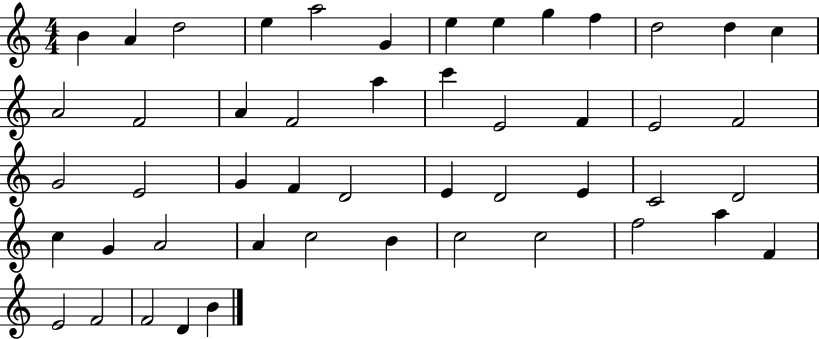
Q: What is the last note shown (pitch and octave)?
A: B4